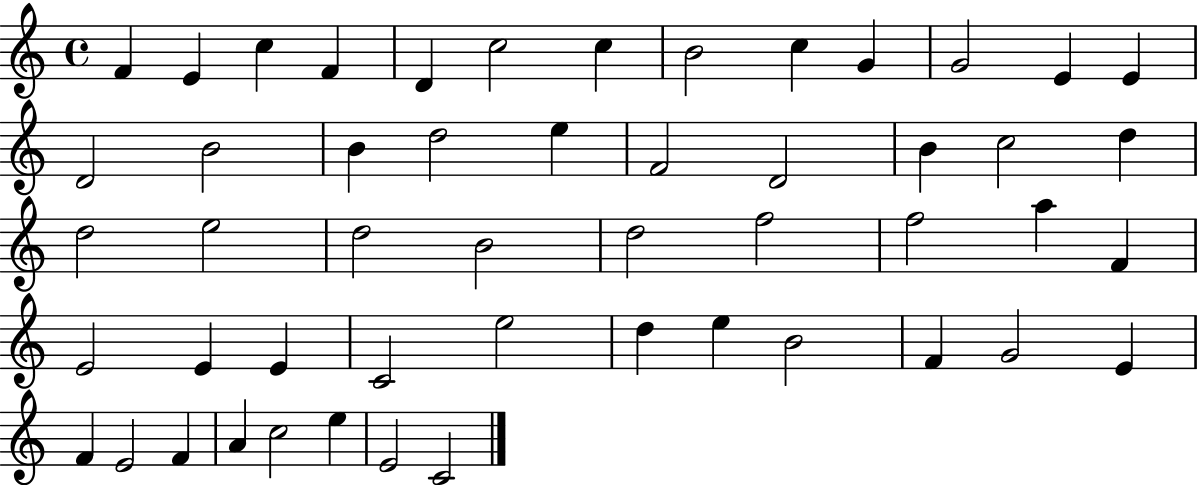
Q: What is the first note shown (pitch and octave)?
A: F4